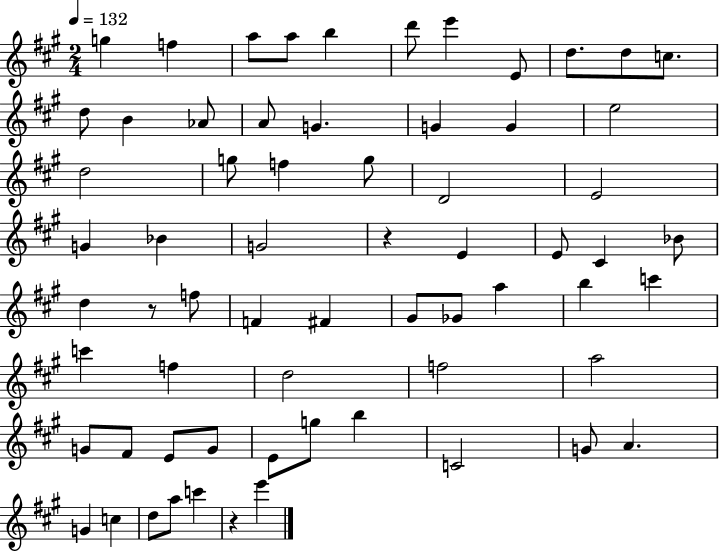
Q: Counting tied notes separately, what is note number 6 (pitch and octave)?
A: D6